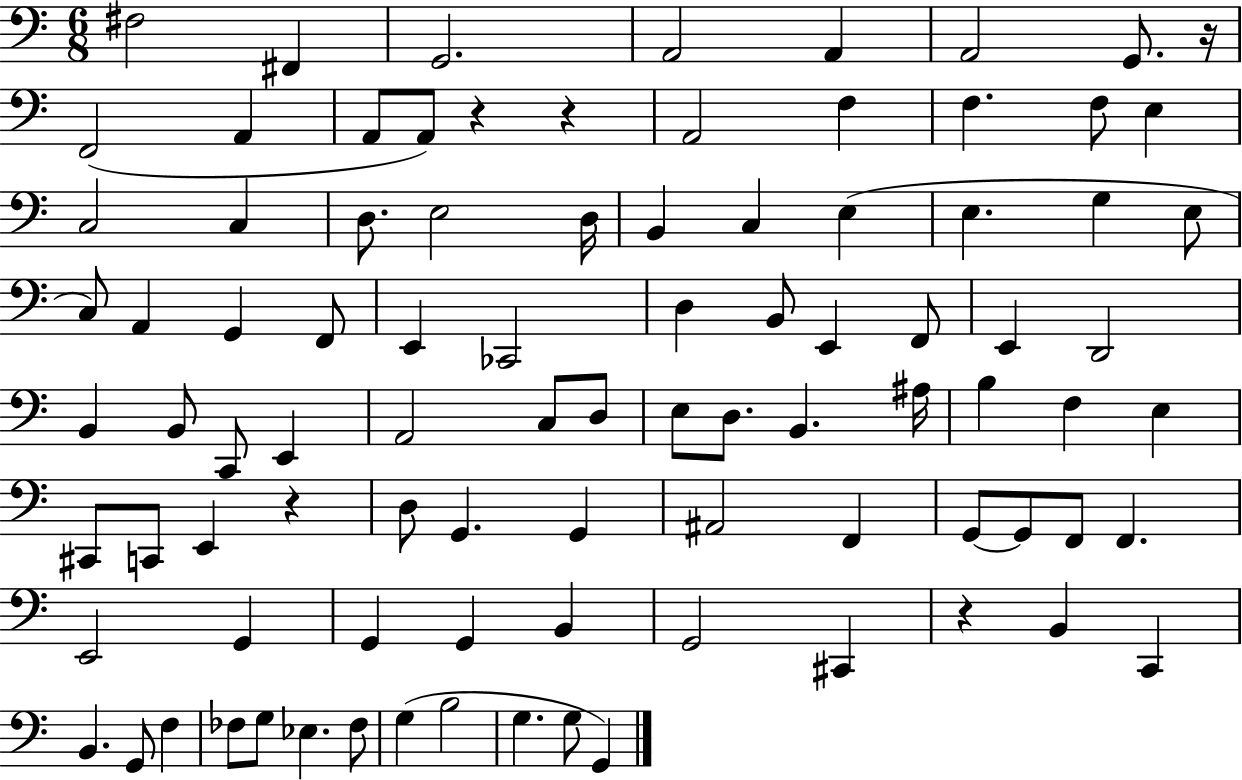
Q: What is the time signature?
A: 6/8